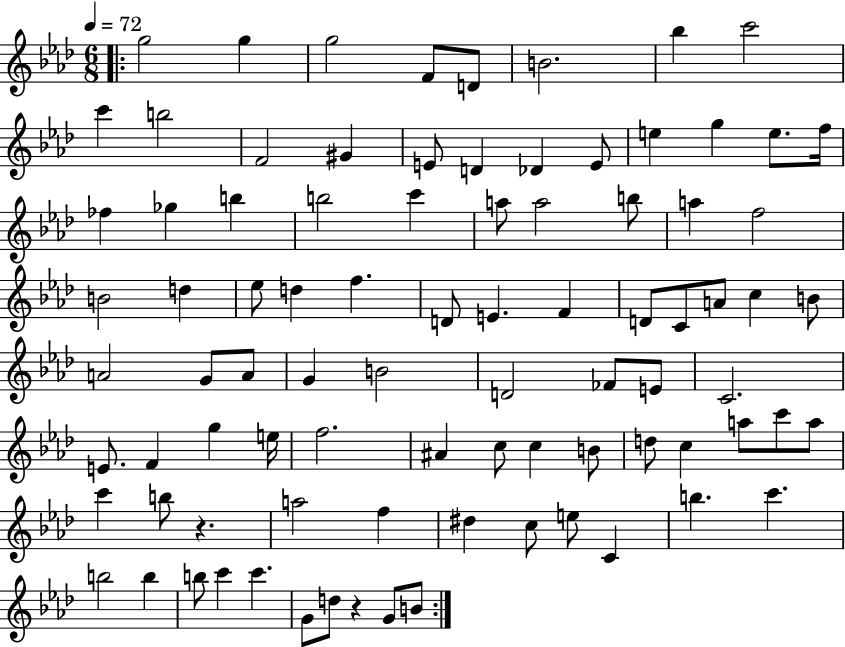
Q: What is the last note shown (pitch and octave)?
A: B4